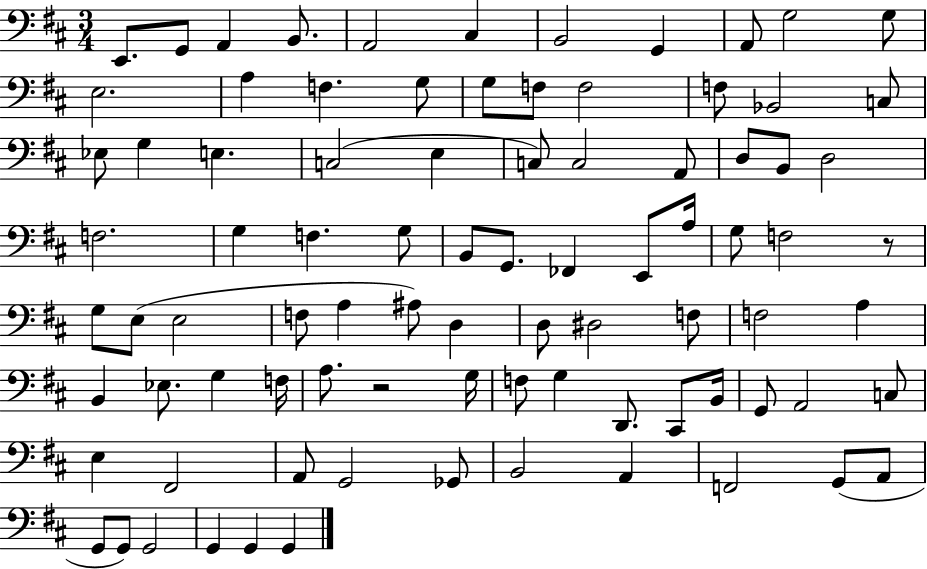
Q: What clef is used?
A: bass